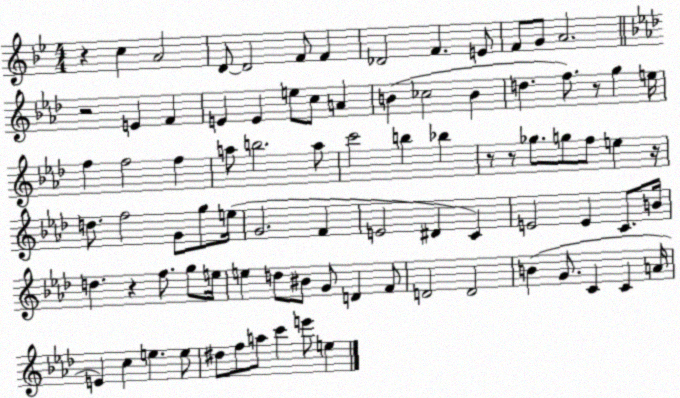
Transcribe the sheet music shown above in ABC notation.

X:1
T:
M:4/4
L:1/8
K:Bb
z2 c2 A4 | D- D4 F F2 | _D4 F3 =E | F G A6 ||
K:Fm
z4 =E2 F2 | =E2 =E2 =e c =A2 | (=B2 _c4 =B2 | =d3 f3/2) z g2 =e/2 |
f2 f4 f2 | =a =b6 =a | c'4 =b2 _b2 | z z _g3/2 =g f =e2 z/2 |
=d3/2 f4 G g (=e/2 | G6 F2 | =E4 ^D2 C2) | =E4 =E2 C3/2 =B/2 |
=d3 z2 f3/2 g =e/2 | =e2 =d ^B G =D2 F | =D4 =D4 | (=B2 G3/2 C2 C2 =A/2 |
=E2) c2 =e3 =e | ^d f =a c'2 =e' =e2 |]